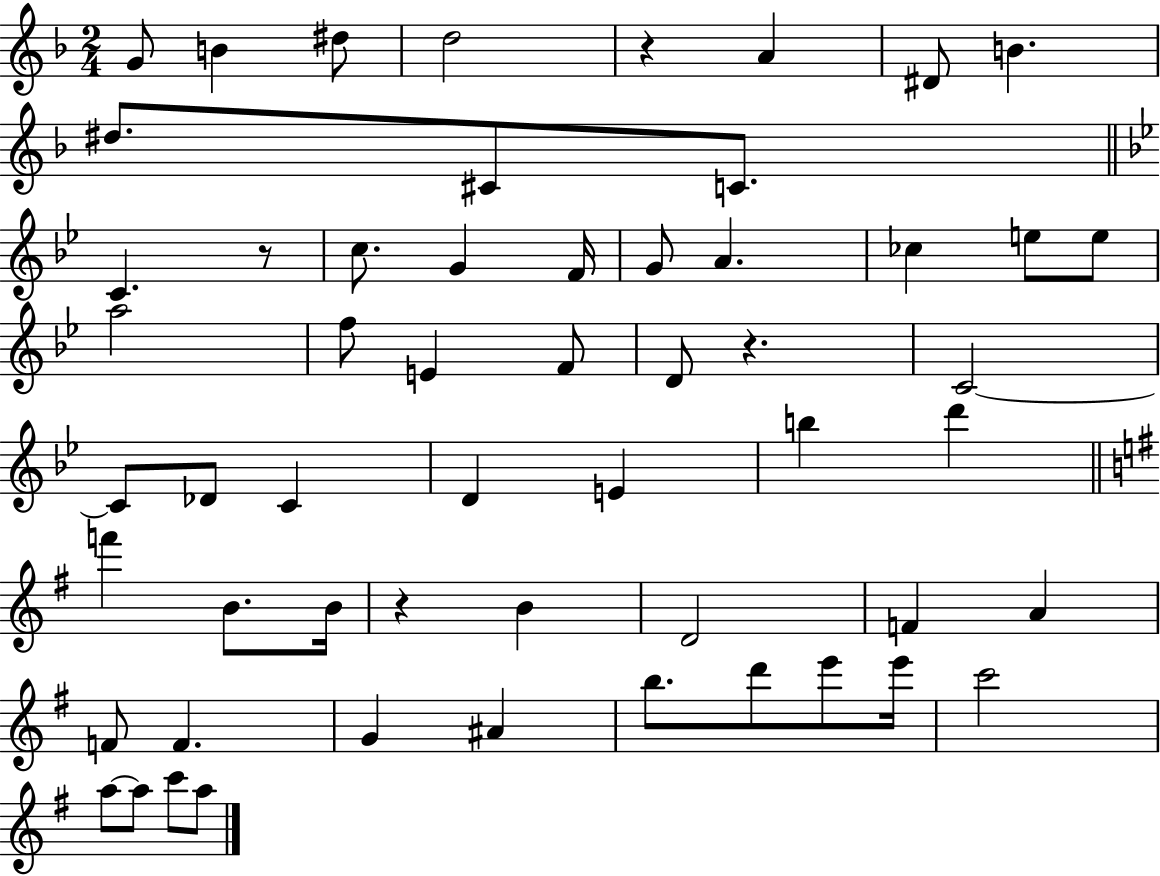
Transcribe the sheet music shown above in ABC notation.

X:1
T:
M:2/4
L:1/8
K:F
G =B2 ^d | d4 | z2 A2 | ^D =B3 |
^d3/2 ^C =C3/2 ||
K:Gm
C3 z | c3/2 G2 F/2 | G A3 | _c2 =e =e |
a4 | f =E2 F | D z3 | C4- |
C _D C2 | D2 =E2 | =b2 d'2 ||
K:G
=f'2 B3/2 B/2 | z2 B2 | D4 | =F2 A2 |
=F =F3 | G2 ^A2 | b3/2 d' e' e'/2 | c'4 |
a- a c' a |]